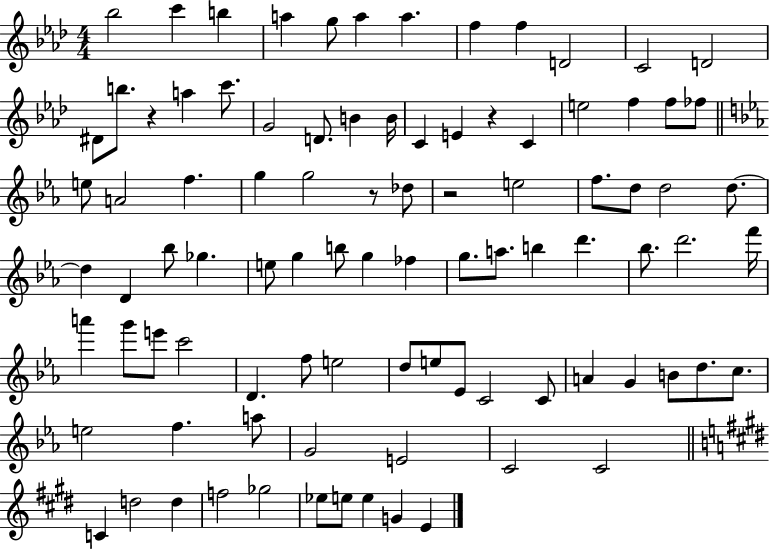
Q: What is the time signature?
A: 4/4